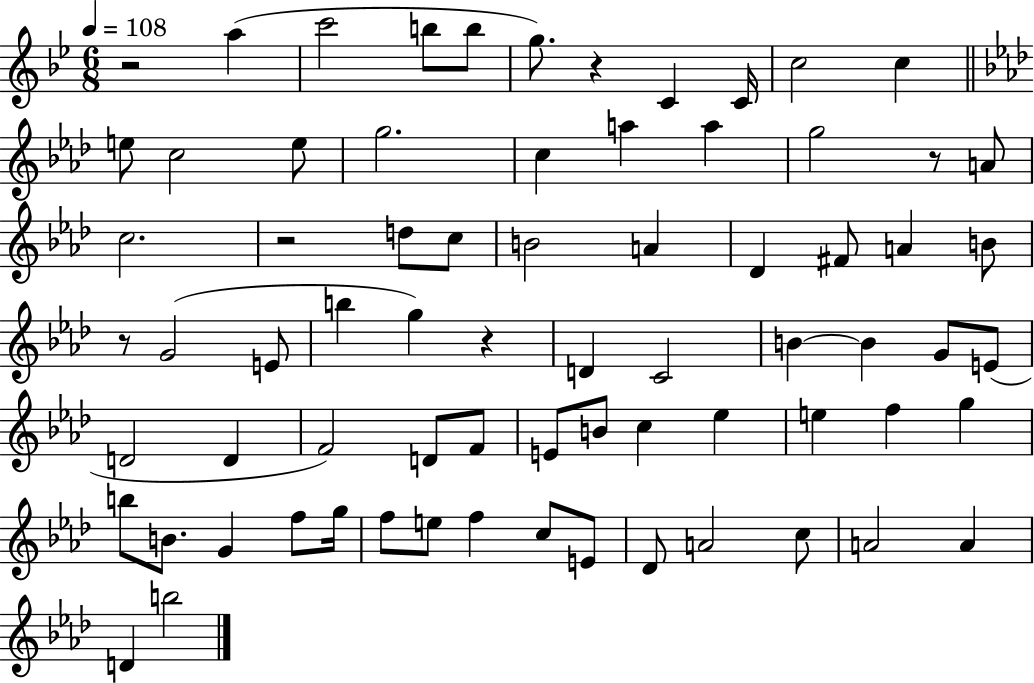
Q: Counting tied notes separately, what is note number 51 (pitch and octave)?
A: B4